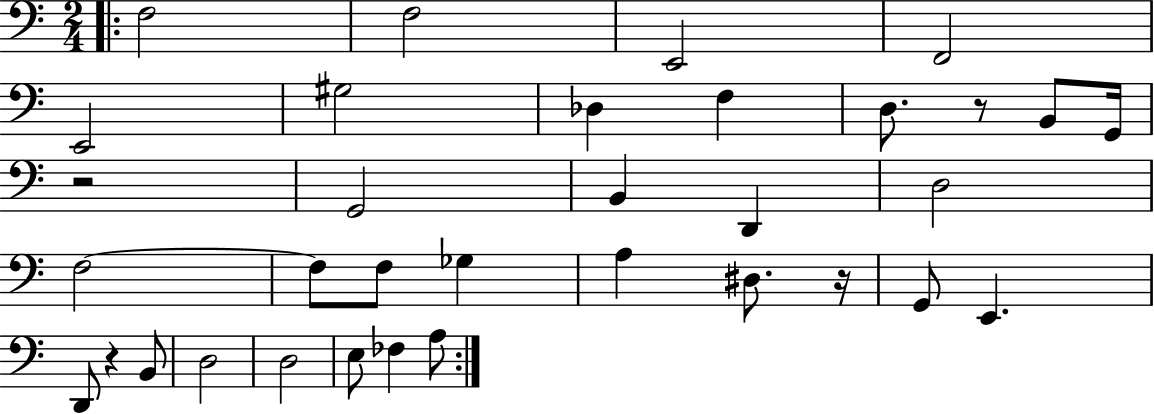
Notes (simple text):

F3/h F3/h E2/h F2/h E2/h G#3/h Db3/q F3/q D3/e. R/e B2/e G2/s R/h G2/h B2/q D2/q D3/h F3/h F3/e F3/e Gb3/q A3/q D#3/e. R/s G2/e E2/q. D2/e R/q B2/e D3/h D3/h E3/e Fb3/q A3/e